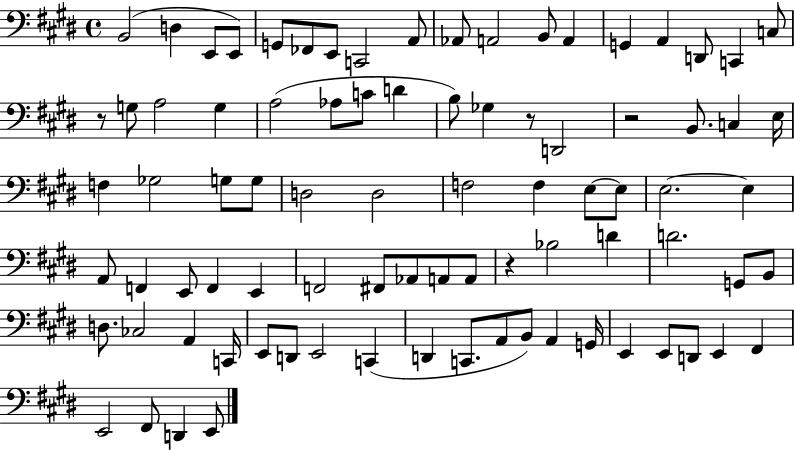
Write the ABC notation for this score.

X:1
T:
M:C
L:1/8
K:E clef=bass
(B,,4 =D,2 E,, E,,) | =G,, _F,, E,, =C,,4 A,, | _A,, =A,,4 B,, =A,,2 | =G,,2 A,,2 =D,, =C,,2 =C, |
z =G, A,4 =G,2 | (A,4 _A, =C =D2 | B,) _G,2 z =D,,4 | z4 B,,3/2 =C,2 E,/2 |
=F,2 _G,4 =G, =G, | =D,4 =D,4 | =F,4 =F,2 E,- E, | E,6- E,2 |
A,, =F,,2 E,, =F,,2 E,,2 | =F,,4 ^F,, _A,, =A,, =A,, | z2 _B,4 =D2 | =D6 =G,, B,, |
=D,3/2 _C,4 A,,2 =C,,/2 | E,, =D,, E,,4 (=C,,2 | =D,,2 =C,,3/2 A,, B,,) A,,2 =G,,/2 | E,,2 E,, =D,, E,,2 F,,2 |
E,,4 F,, =D,,2 E,, |]